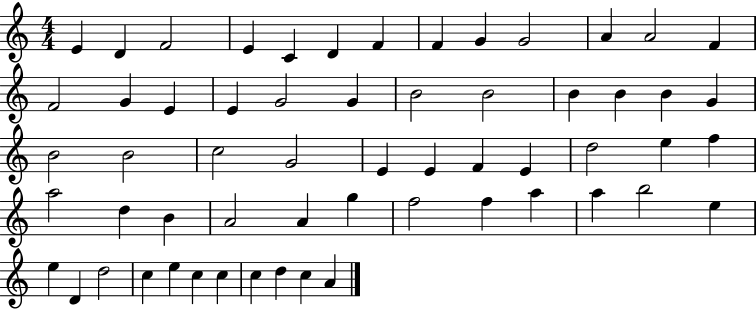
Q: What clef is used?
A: treble